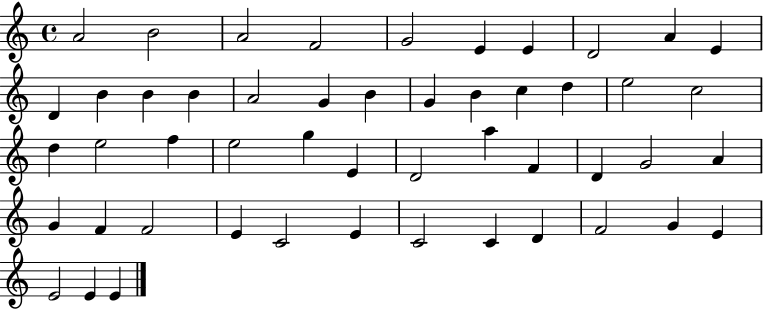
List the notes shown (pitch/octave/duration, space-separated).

A4/h B4/h A4/h F4/h G4/h E4/q E4/q D4/h A4/q E4/q D4/q B4/q B4/q B4/q A4/h G4/q B4/q G4/q B4/q C5/q D5/q E5/h C5/h D5/q E5/h F5/q E5/h G5/q E4/q D4/h A5/q F4/q D4/q G4/h A4/q G4/q F4/q F4/h E4/q C4/h E4/q C4/h C4/q D4/q F4/h G4/q E4/q E4/h E4/q E4/q